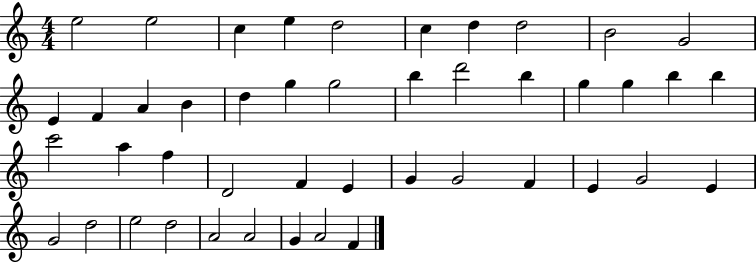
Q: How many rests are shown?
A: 0